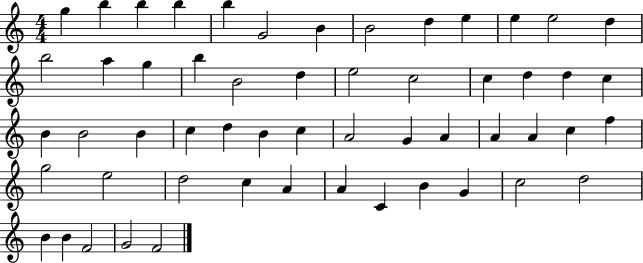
X:1
T:
M:4/4
L:1/8
K:C
g2 b2 b2 b2 | b2 G4 B2 | B4 d2 e2 | e2 e4 d2 |
b4 a2 g2 | b2 B4 d2 | e4 c4 | c2 d2 d2 c2 |
B2 B4 B2 | c2 d2 B2 c2 | A4 G2 A2 | A2 A2 c2 f2 |
g4 e4 | d4 c2 A2 | A2 C2 B2 G2 | c4 d4 |
B2 B2 F4 | G4 F4 |]